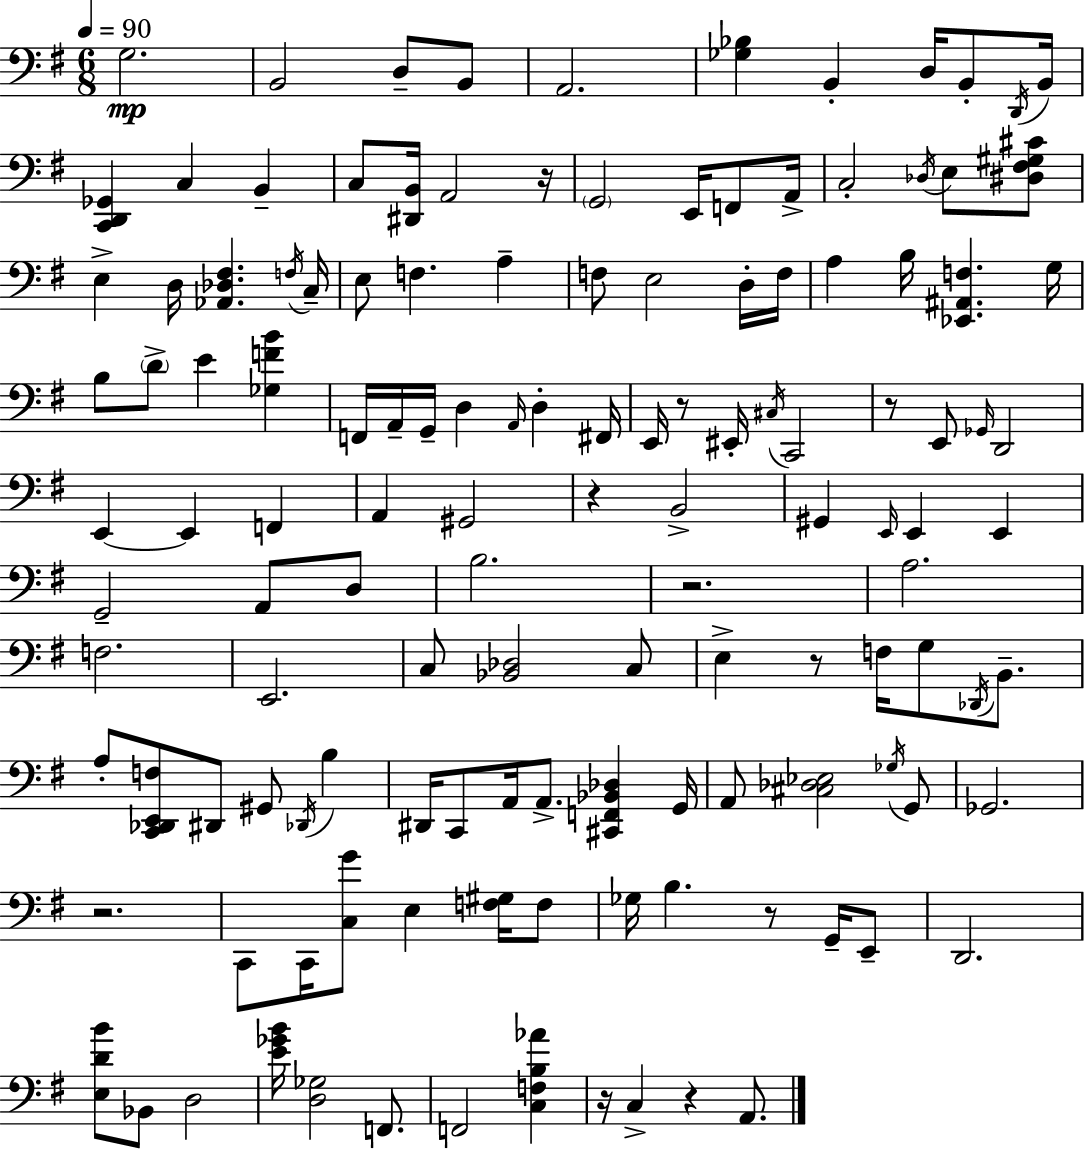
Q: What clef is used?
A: bass